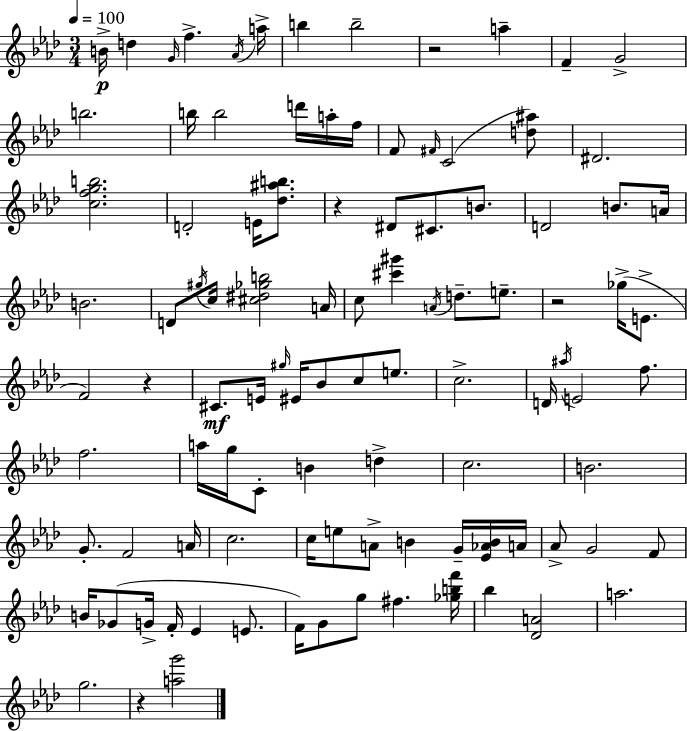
B4/s D5/q {G4/s} F5/q. {Ab4/s} A5/s B5/q B5/h R/h A5/q F4/q G4/h B5/h. B5/s B5/h D6/s A5/s F5/s F4/e {F#4/s} C4/h [D5,A#5]/e D#4/h. [C5,F5,G5,B5]/h. D4/h E4/s [Db5,A#5,B5]/e. R/q D#4/e C#4/e. B4/e. D4/h B4/e. A4/s B4/h. D4/e {G#5/s} C5/s [C#5,D#5,Gb5,B5]/h A4/s C5/e [C#6,G#6]/q {A4/s} D5/e. E5/e. R/h Gb5/s E4/e. F4/h R/q C#4/e. E4/s {G#5/s} E#4/s Bb4/e C5/e E5/e. C5/h. D4/s {A#5/s} E4/h F5/e. F5/h. A5/s G5/s C4/e B4/q D5/q C5/h. B4/h. G4/e. F4/h A4/s C5/h. C5/s E5/e A4/e B4/q G4/s [Eb4,Ab4,B4]/s A4/s Ab4/e G4/h F4/e B4/s Gb4/e G4/s F4/s Eb4/q E4/e. F4/s G4/e G5/e F#5/q. [Gb5,B5,F6]/s Bb5/q [Db4,A4]/h A5/h. G5/h. R/q [A5,G6]/h